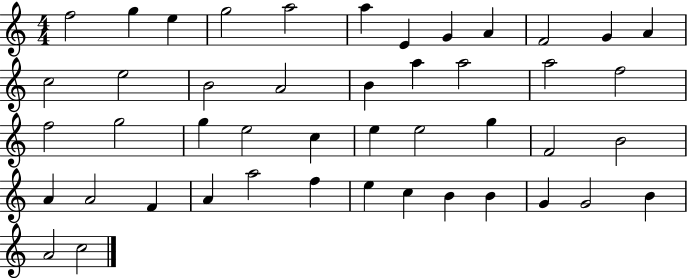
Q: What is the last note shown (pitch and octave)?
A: C5